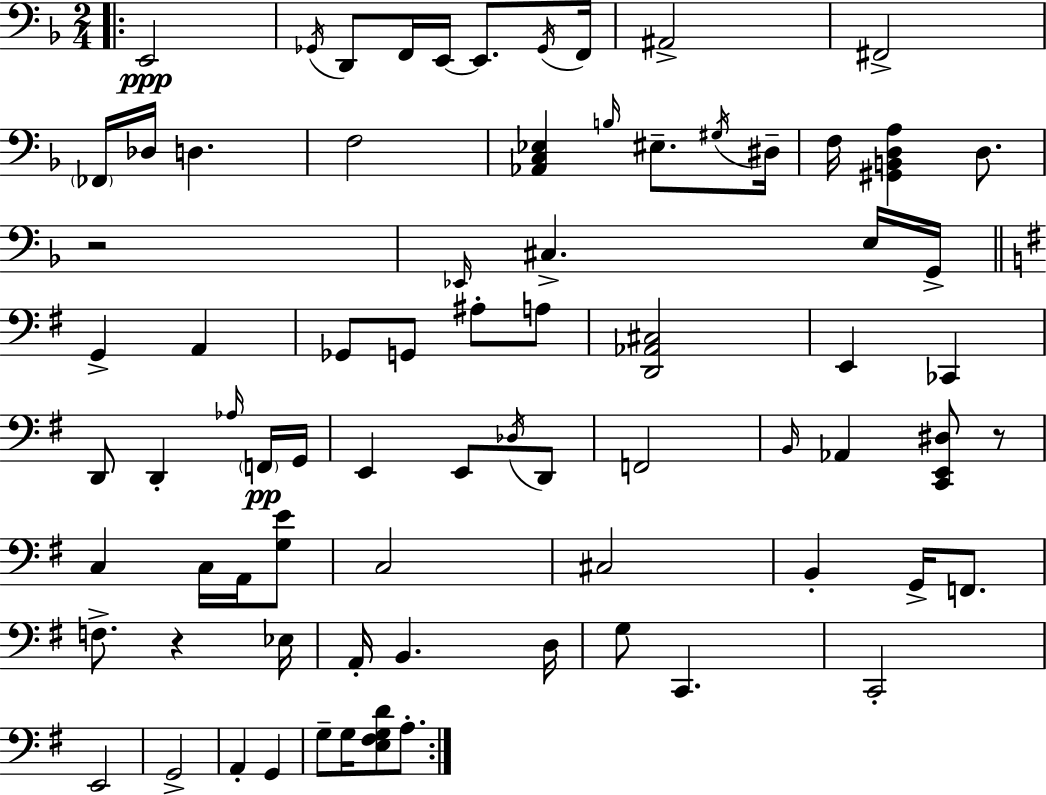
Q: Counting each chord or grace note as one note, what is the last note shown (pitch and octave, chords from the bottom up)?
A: A3